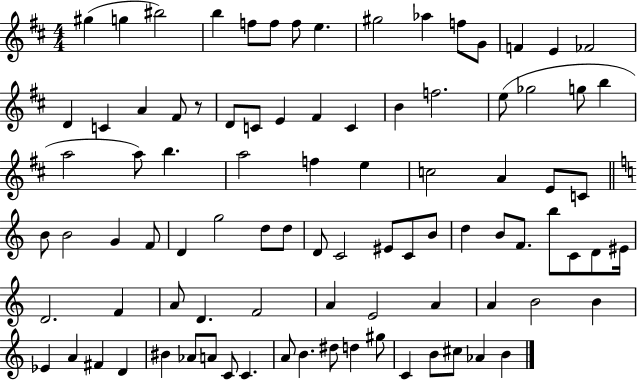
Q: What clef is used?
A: treble